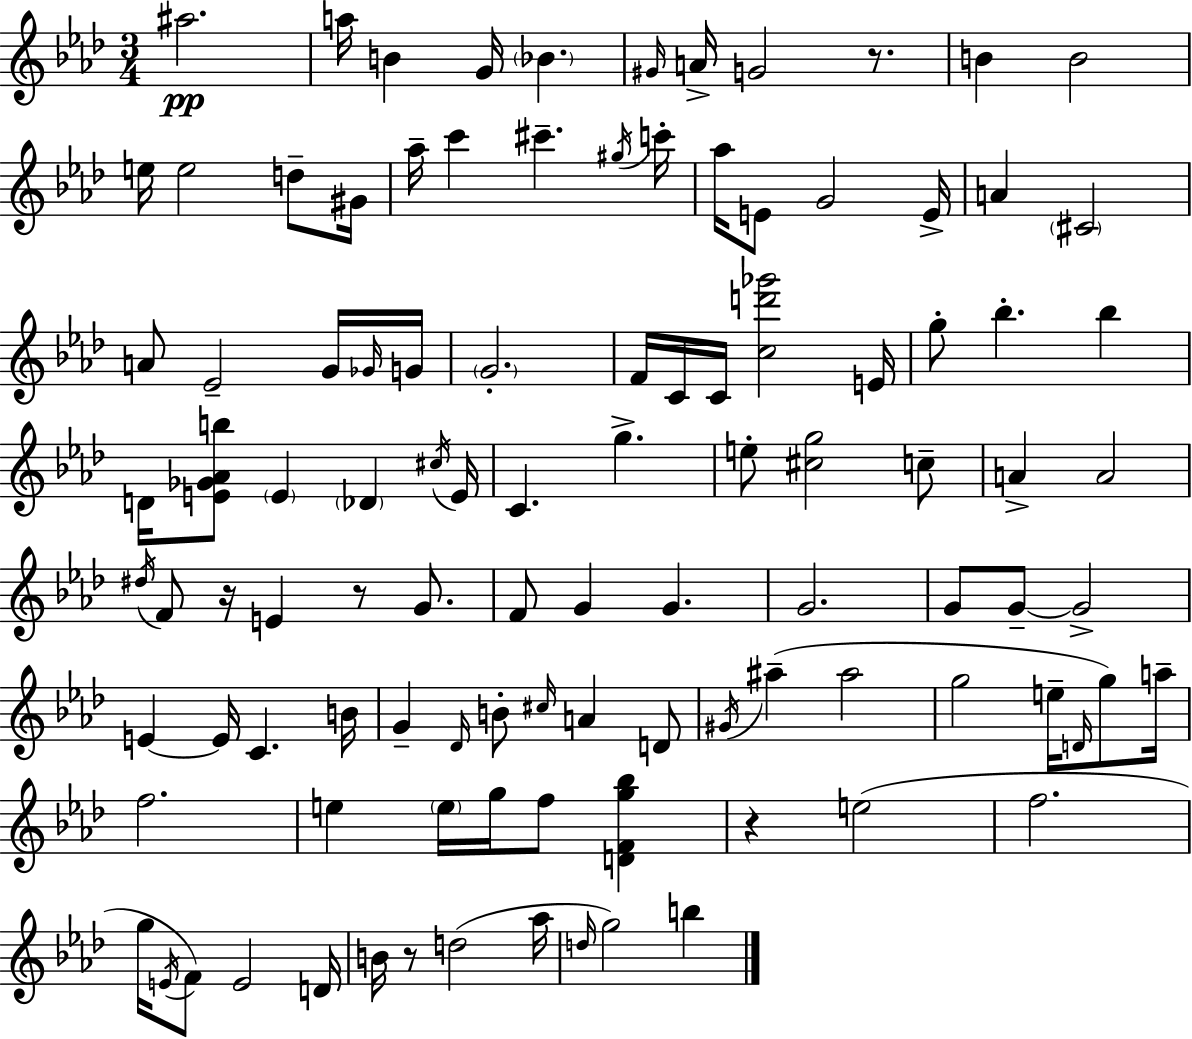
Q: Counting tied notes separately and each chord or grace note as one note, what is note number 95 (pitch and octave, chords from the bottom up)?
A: B4